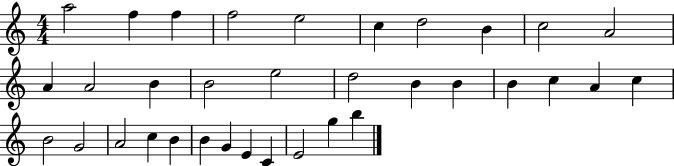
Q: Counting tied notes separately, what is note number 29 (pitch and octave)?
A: G4